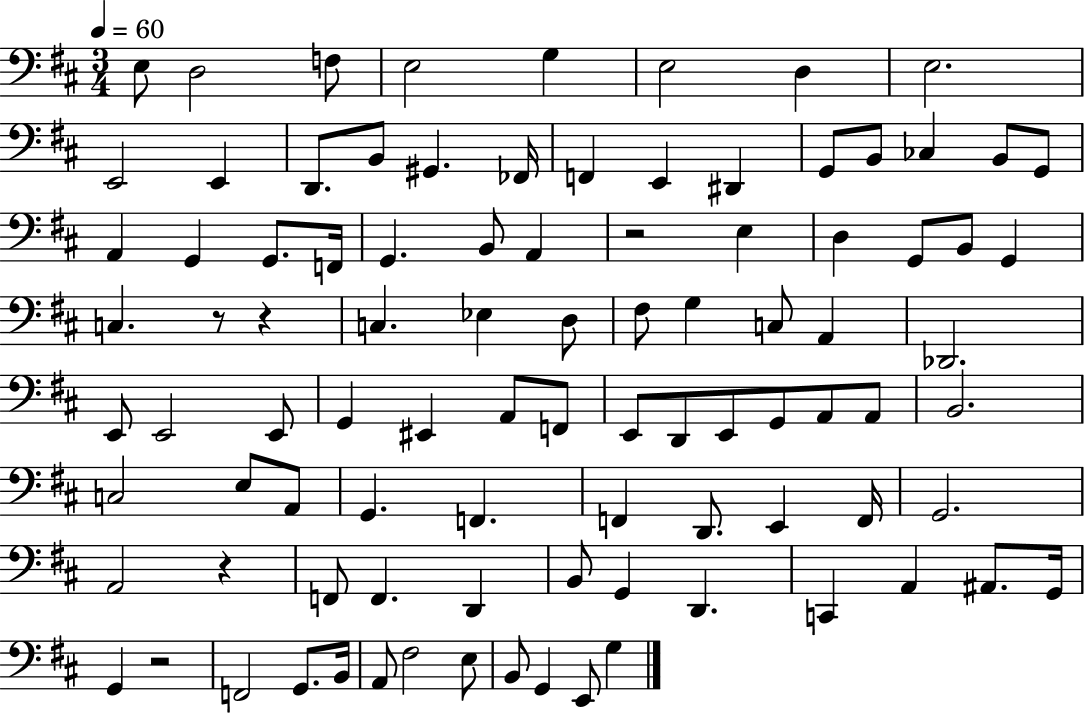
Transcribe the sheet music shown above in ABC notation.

X:1
T:
M:3/4
L:1/8
Q:1/4=60
K:D clef=bass
E, D,4 =F, | E,4 G,2 | E,4 D,2 | E,6 |
E,,4 E,,2 | D,,3/2 B,, ^G,,3 _F,,/2 | =F,,2 E,,2 ^D,,2 | G,, B,, _C,2 B,, G,, |
A,,2 G,,2 G,,3/2 =F,,/2 | G,,3 B,, A,,2 | z4 E,2 | D,2 G,, B,, G,,2 |
=C,3 z z2 | =C,3 _E,2 D, | F, G,2 =C, A,,2 | _D,,6 |
E,, E,,4 E,, | G,,2 ^E,,2 A,, =F,, | E,, D,, E,, G,, A,, A,, | B,,6 |
=C,4 E, A,, | G,,3 =F,,3 | =F,,2 D,,3/2 E,,2 =F,,/2 | G,,6 |
A,,4 z2 | =F,, =F,,3 D,,2 | B,, G,,2 D,,3 | =C,,2 A,,2 ^A,,3/2 G,,/2 |
G,,2 z4 | =F,,4 G,,3/2 B,,/2 | A,, F,4 E, | B,, G,,2 E,, G,2 |]